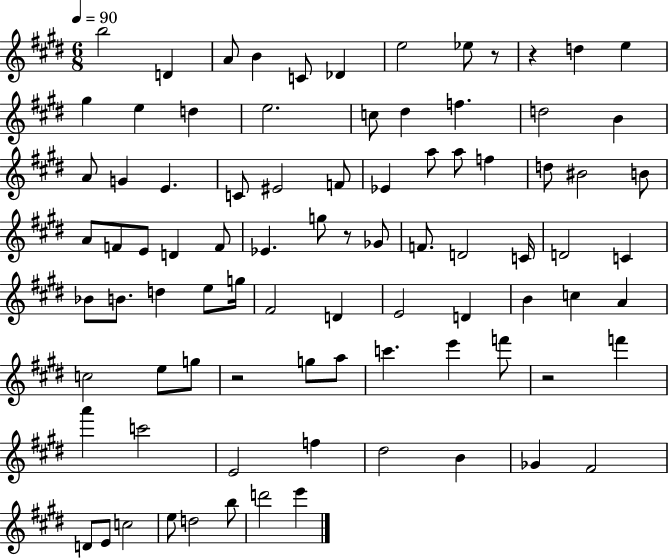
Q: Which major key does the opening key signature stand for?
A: E major